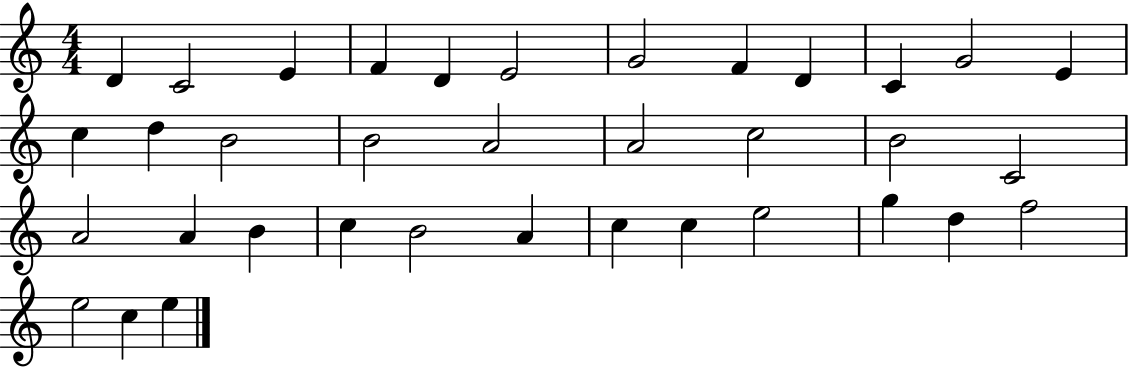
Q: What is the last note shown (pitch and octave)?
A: E5